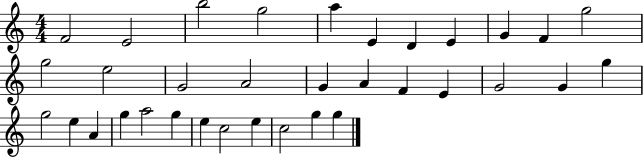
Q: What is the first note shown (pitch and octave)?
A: F4